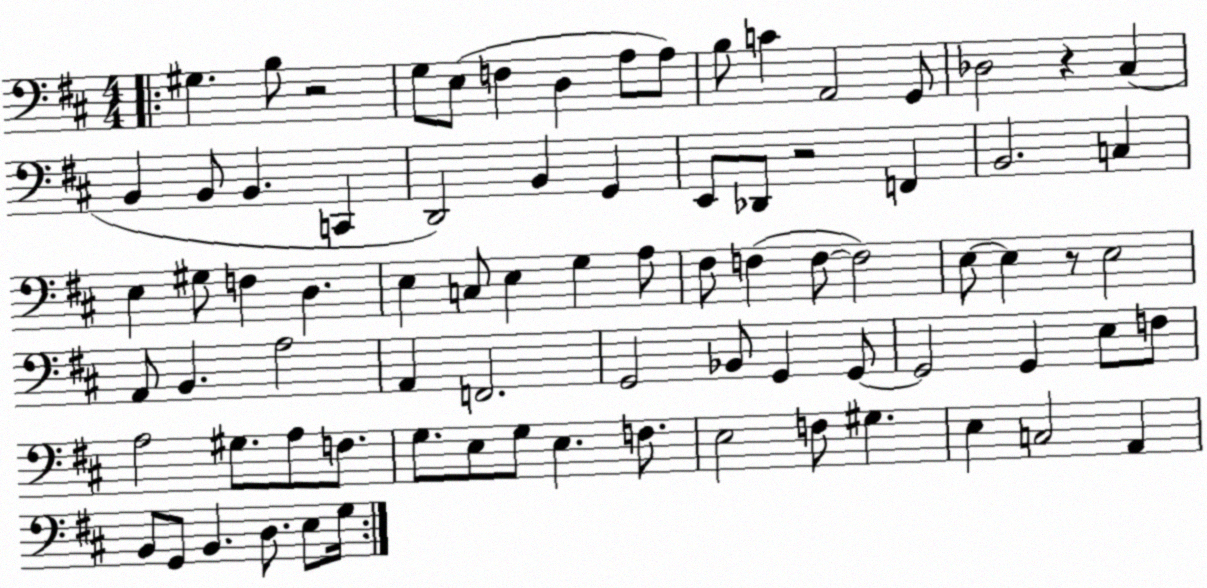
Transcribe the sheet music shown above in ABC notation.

X:1
T:
M:4/4
L:1/8
K:D clef=bass
|: ^G,3 B, z4 | G, (E, =F,2 D,2 A, A,) | B, =C2 A,,4 G,, | _D,4 z2 (C,2 |
B,,2 B,, B,,3 =C,,2 | D,,4) B,,2 G,,2 | E,, _D,, z4 =F,,2 | B,,6 =C,2 |
E,2 ^G, =F,2 D,3 | E,2 =C, E,2 G,2 A, | F, (=F,2 =F,- =F,4) | E,- E,2 z E,4 |
A,, B,,3 A,4 | A,,2 =F,,6 | G,,4 _B,, G,,2 G,,- | G,,4 G,,2 E, =F, |
A,4 ^G,3/2 A, =F,3/2 | G,3/2 E, G, E,3 =F,3/2 | E,4 =F, ^G,3 | E,2 =C,4 A,,2 |
B,, G,, B,,3 D,3/2 E, G,/2 :|